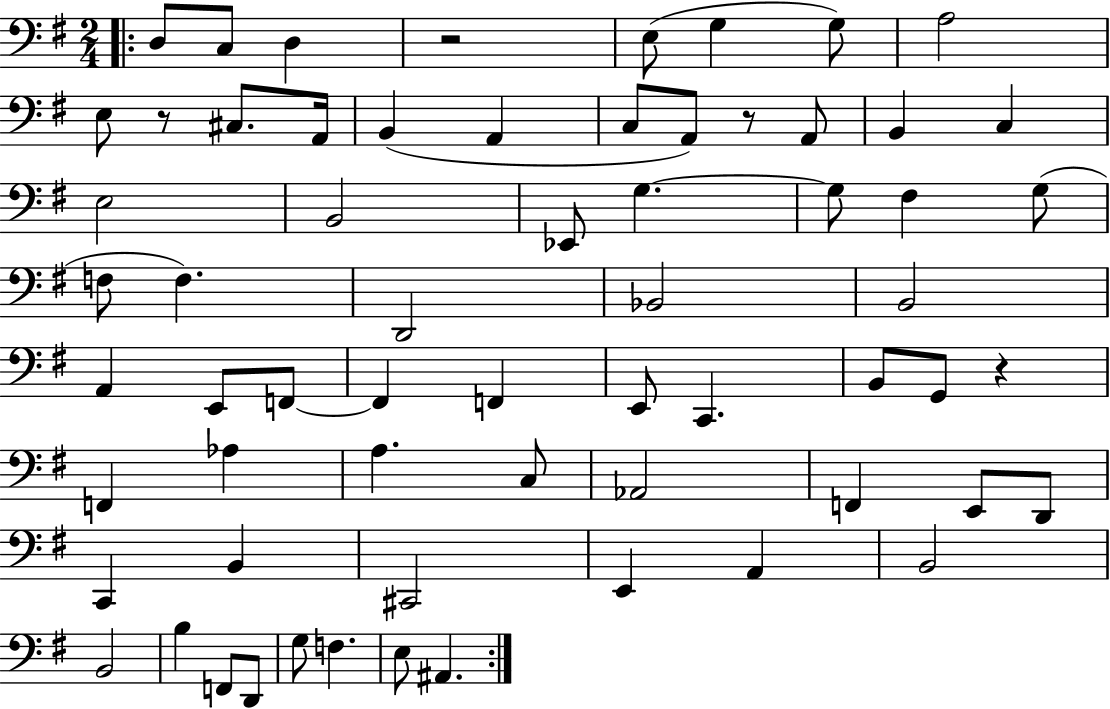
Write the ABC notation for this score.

X:1
T:
M:2/4
L:1/8
K:G clef=bass
|: D, C, D,2 | z4 | (E, G,2 G,) | A,4 |
E, z ^C,3/2 A,,/2 | (B,,2 A,,2 | C, A,,) z A,, | B,,2 C,2 |
E,4 | B,,4 | _E,, G,3- | G, F,2 (G, |
=F, =F,3) | D,,4 | _B,,4 | B,,4 |
A,,2 E,, =F,,- | =F,,2 =F,,2 | E,, C,,3 | B,, G,, z2 |
=F,,2 _A,2 | A,3 C, | _A,,4 | =F,,2 E,, D,, |
C,,2 B,,2 | ^C,,4 | E,,2 A,,2 | B,,4 |
B,,4 | B,2 =F,, D,, | G, =F,3 | E, ^A,,3 :|